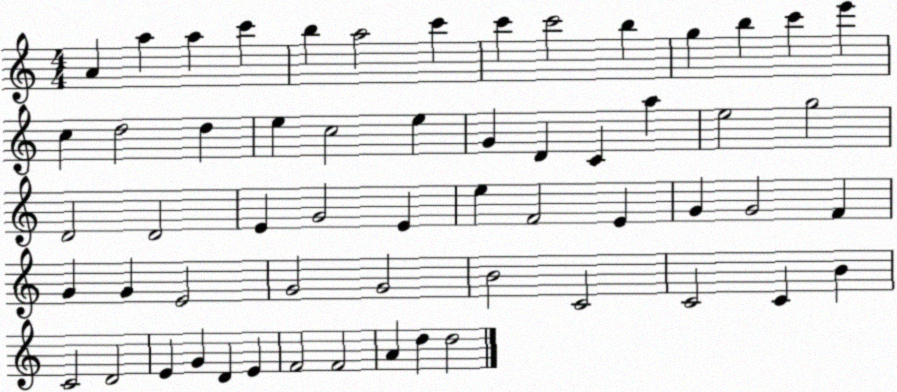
X:1
T:
M:4/4
L:1/8
K:C
A2 a2 a2 c'2 | b2 a4 c'2 | c'2 c'4 b2 | g2 b2 c'2 e'2 |
c2 d4 d2 | e2 c4 e2 | G2 D2 C2 a2 | e4 g4 |
D4 D4 | E2 G4 E2 | e2 F4 E2 | G2 G4 F2 |
G2 G2 E4 | G4 G4 | B4 C4 | C4 C2 B2 |
C4 D4 | E2 G2 D2 E2 | F4 F4 | A2 d2 d4 |]